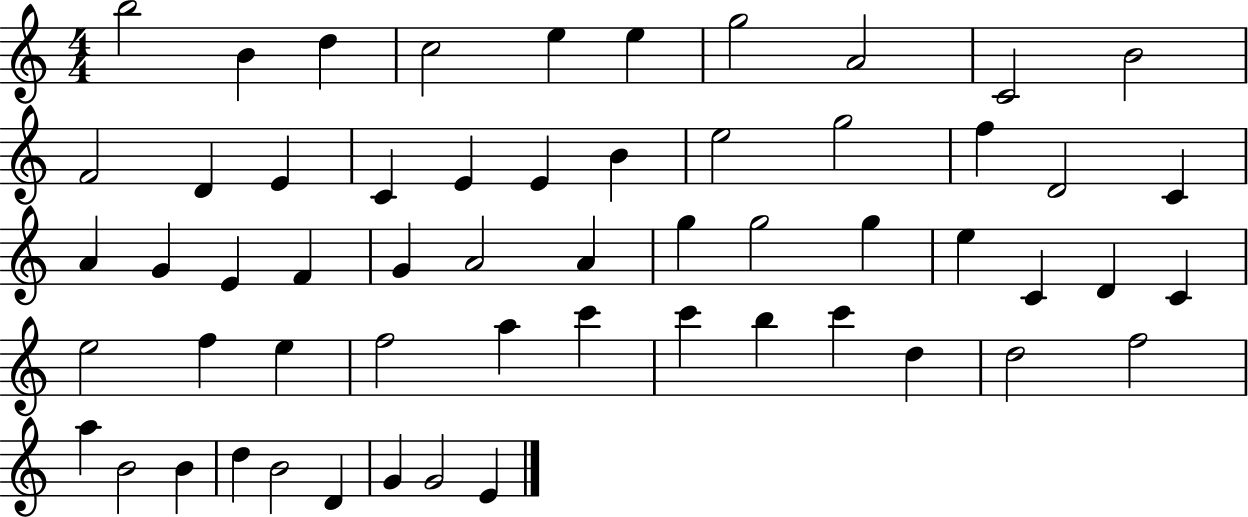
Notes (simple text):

B5/h B4/q D5/q C5/h E5/q E5/q G5/h A4/h C4/h B4/h F4/h D4/q E4/q C4/q E4/q E4/q B4/q E5/h G5/h F5/q D4/h C4/q A4/q G4/q E4/q F4/q G4/q A4/h A4/q G5/q G5/h G5/q E5/q C4/q D4/q C4/q E5/h F5/q E5/q F5/h A5/q C6/q C6/q B5/q C6/q D5/q D5/h F5/h A5/q B4/h B4/q D5/q B4/h D4/q G4/q G4/h E4/q